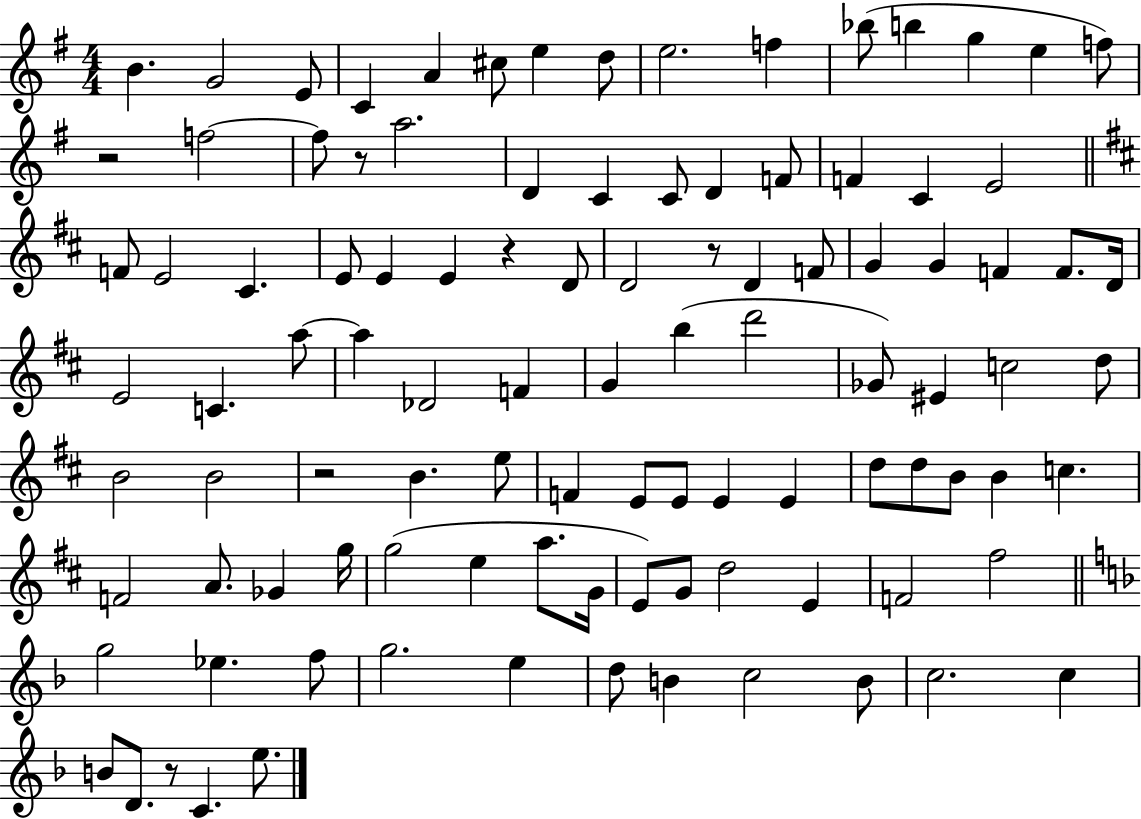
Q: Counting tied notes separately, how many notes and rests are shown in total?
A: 103